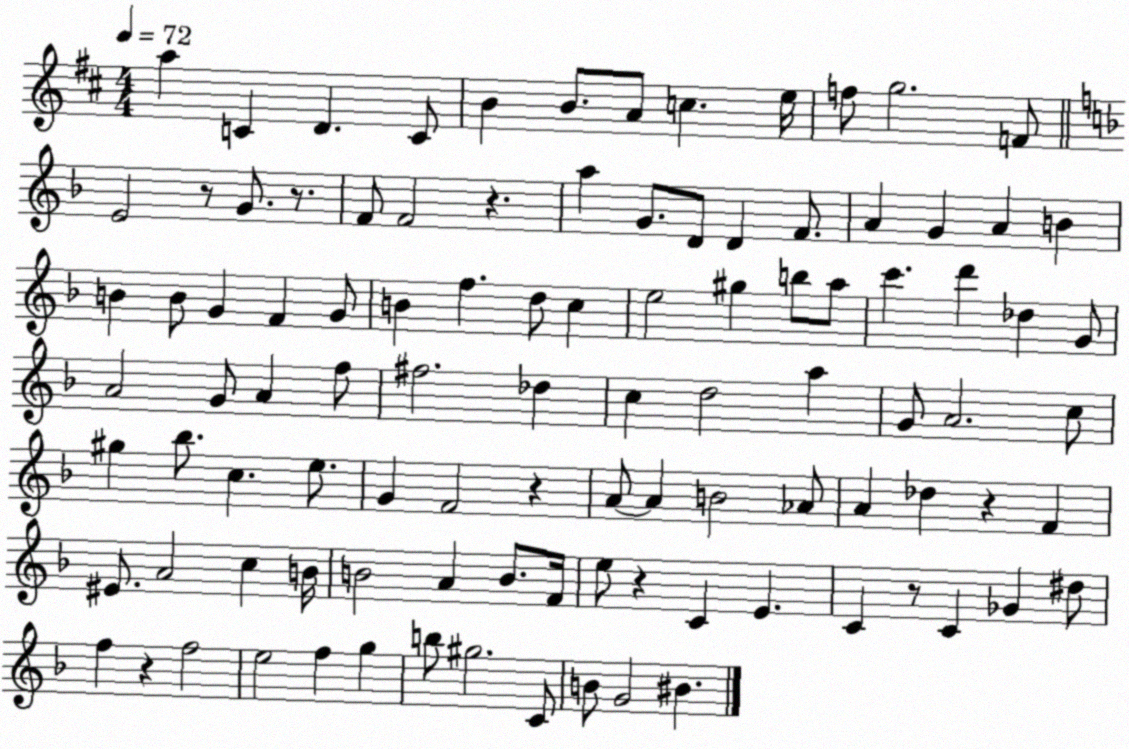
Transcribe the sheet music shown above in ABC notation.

X:1
T:
M:4/4
L:1/8
Q:1/4=72
K:D
a2 =C2 D3 =C | B2 B3/2 A =c3 e/2 | =f g6 =F ||
K:F
E4 z G3/2 z3/2 | F F4 z3 | a2 G3/2 D D2 F3/2 | A2 G2 A2 =B2 |
=B2 =B G2 F2 G | =B2 f3 d c2 | e4 ^g2 =b a | c'3 d'2 _d2 G |
A4 G A2 f | ^f6 _d2 | c2 d4 a2 | G A6 c |
^g2 b3/2 c3 e3/2 | G2 F4 z2 | A- A2 =B4 _A | A2 _d2 z2 F2 |
^E3/2 A4 c2 =B/2 | =B4 A2 =B3/2 F/2 | e z2 C2 E3 | C2 z C2 _G2 ^d |
f2 z2 f4 | e4 f2 g2 | =b ^g6 C | =B G4 ^B3 |]